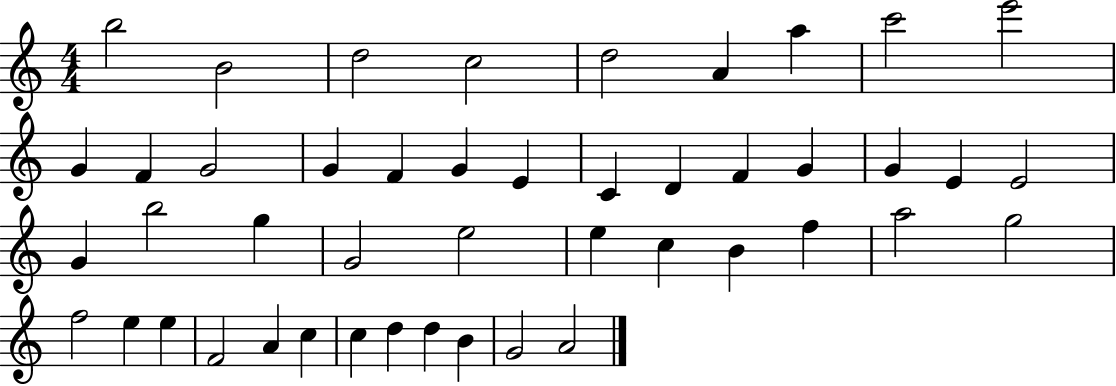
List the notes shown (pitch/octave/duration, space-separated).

B5/h B4/h D5/h C5/h D5/h A4/q A5/q C6/h E6/h G4/q F4/q G4/h G4/q F4/q G4/q E4/q C4/q D4/q F4/q G4/q G4/q E4/q E4/h G4/q B5/h G5/q G4/h E5/h E5/q C5/q B4/q F5/q A5/h G5/h F5/h E5/q E5/q F4/h A4/q C5/q C5/q D5/q D5/q B4/q G4/h A4/h